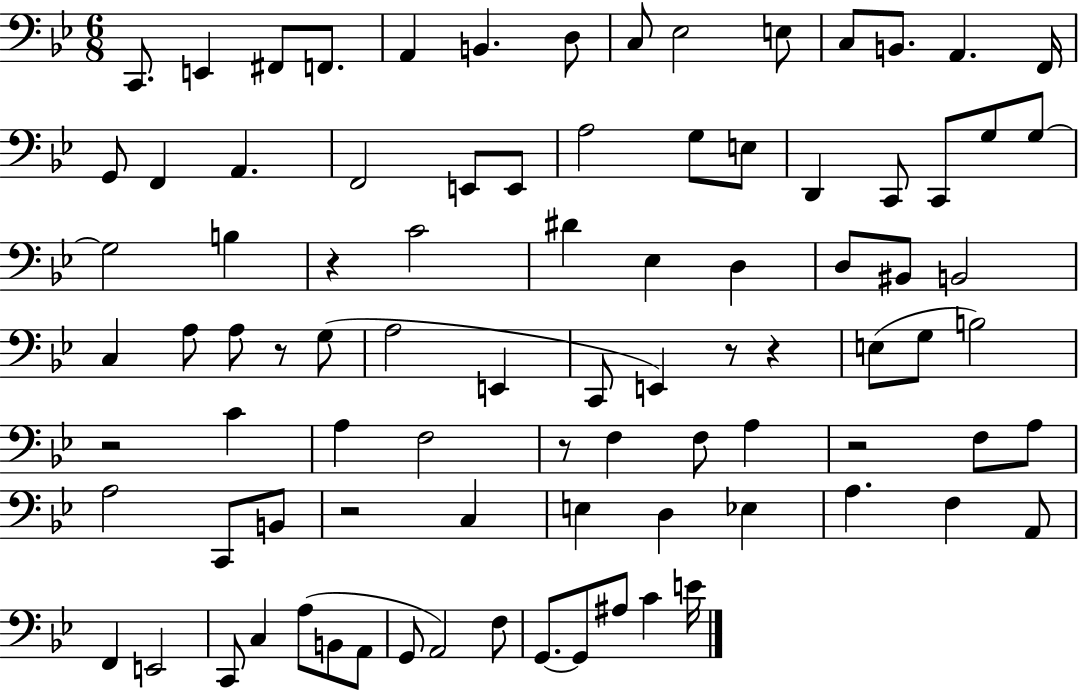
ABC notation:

X:1
T:
M:6/8
L:1/8
K:Bb clef=bass
C,,3/2 =E,,2 ^F,, =F,,3/2 | A,,2 =B,,3 D, | C, E,4 =E, | C, =B,,3/2 A,,3 F,,/2 |
G,, F,,2 A,,3 | F,,4 =E,, =E,, | A,4 G, =E, | D,,2 C,, C,, G, G,- |
G,4 =B,2 | z2 C4 | ^D2 E,2 =D,2 | D, ^B,, =B,,4 |
C,2 A, A, z (G, | A,4 =E,,2 | C,, =E,,2) z z2 | (=E, G, =B,4) |
z4 C2 | A,2 F,4 | z F,2 F, A,2 | z4 F, A, |
A,4 C,, =B,, | z4 C,2 | =E,2 D,2 _E,2 | A,3 F,2 A,, |
F,,2 =E,,4 | C,, C,2 (A, =B,, A,, | G,, A,,4) F, | G,,3/2- G,, ^A, C2 =E/2 |]